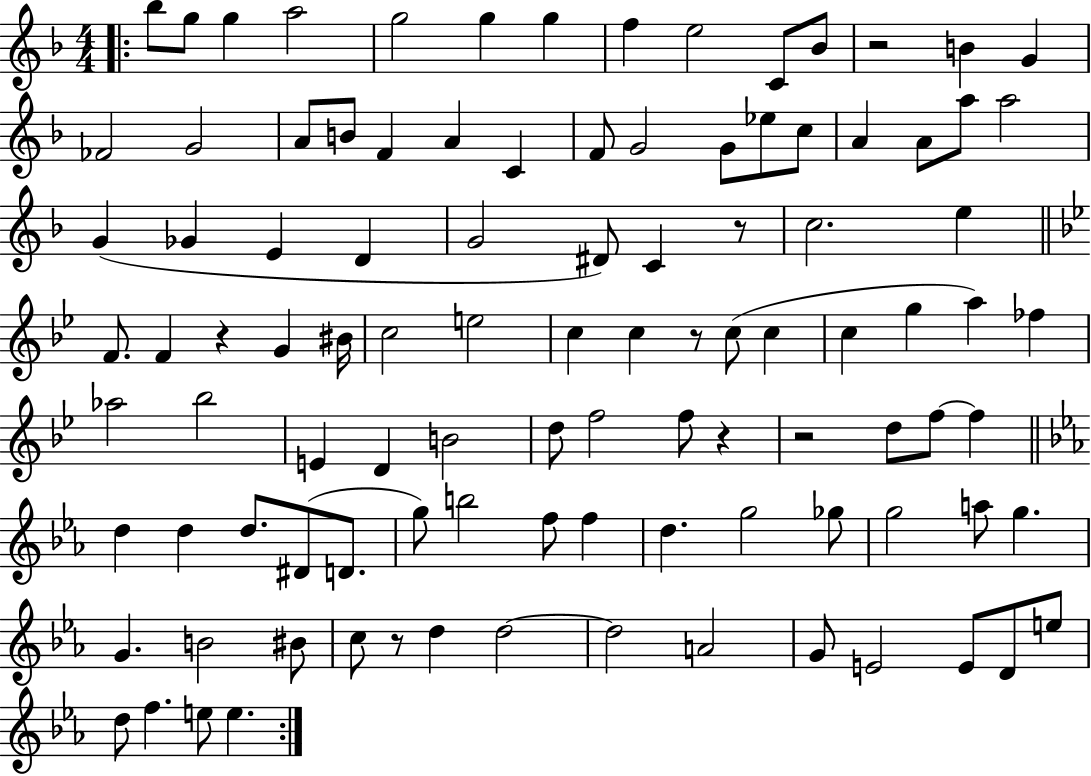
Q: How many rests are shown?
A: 7